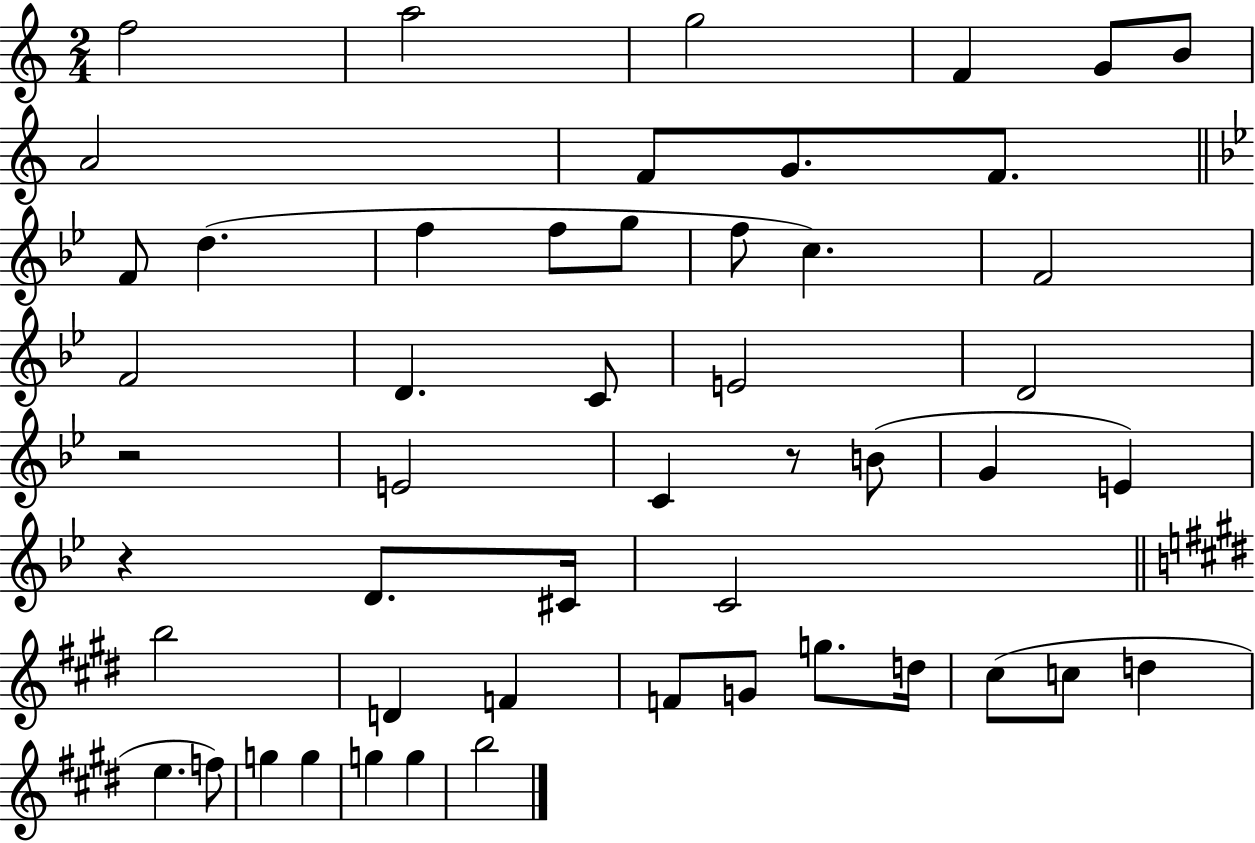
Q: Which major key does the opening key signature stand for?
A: C major